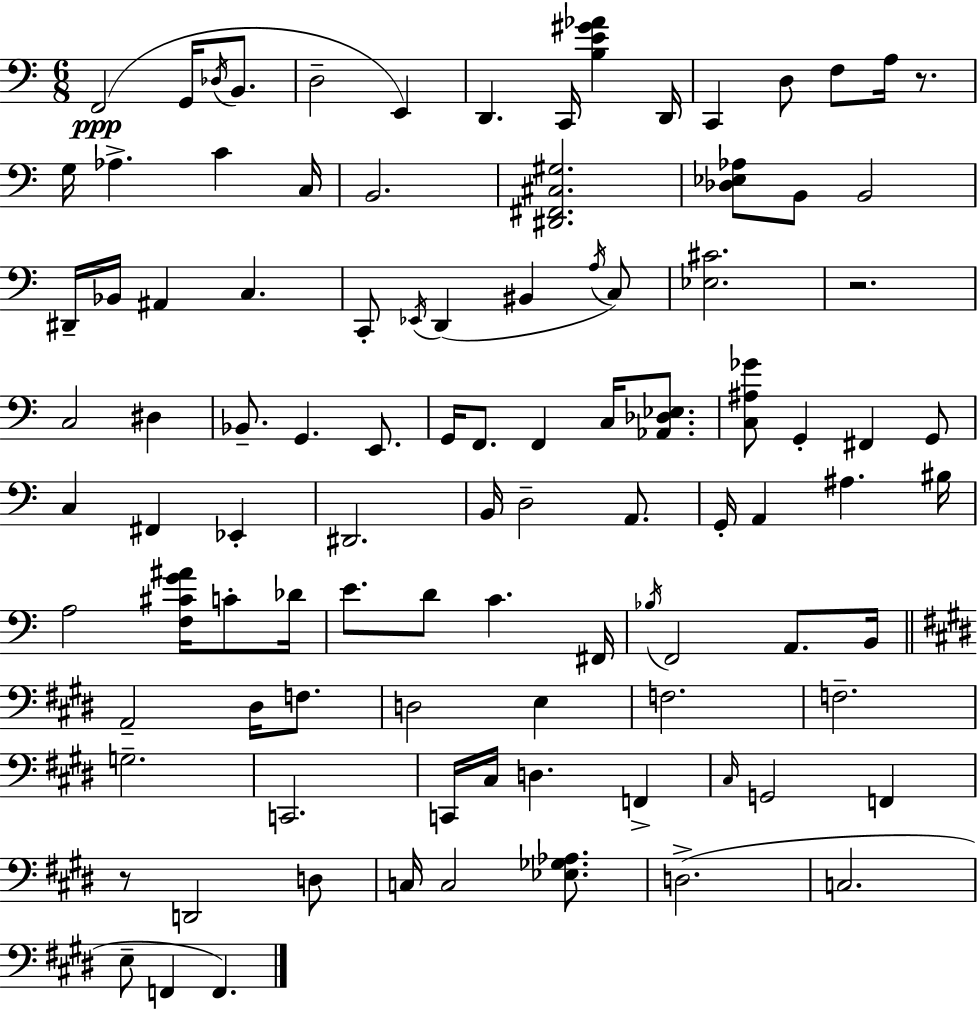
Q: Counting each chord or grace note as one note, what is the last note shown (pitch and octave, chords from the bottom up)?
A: F2